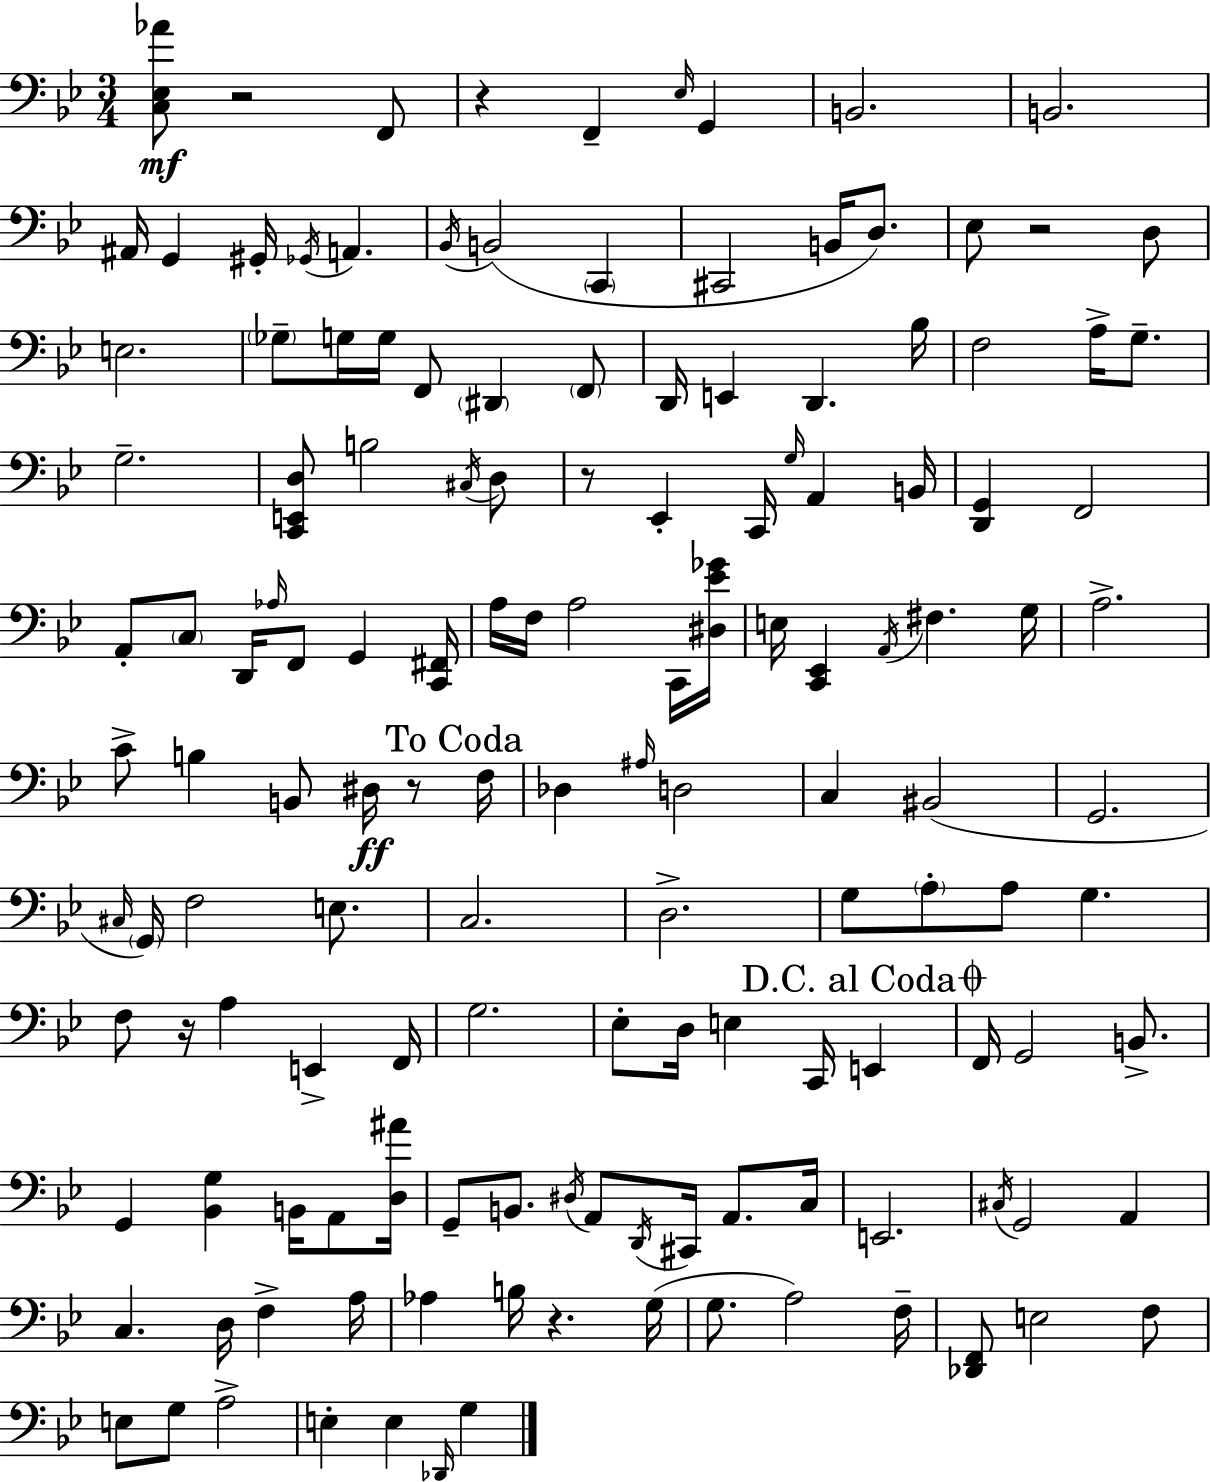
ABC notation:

X:1
T:
M:3/4
L:1/8
K:Gm clef=bass
!mf![C,E,_A] z4 F,, | z2 !tenuto!F,,2 {E,/2} G,,2 | =B,,6 | =B,,6 |
^A,,/2 G,,2 .^G,,/2 {/_G,,/2} =A,,3 | {/B,,/2} (=B,,4 C,,2 | ^C,,4 =B,,/2 D,3/2) | E, z4 D, |
=E,6 | !tenuto!_G, =G,/2 =G,/2 F,, ^D,,2 F,, | D,,/2 =E,,2 D,,3 B,/2 | F,4 !accent!A,/2 !tenuto!G,3/2 |
!tenuto!G,6 | [C,,=E,,D,] =B,4 {/^C,/2} D, | z .E,,2 C,,/2 {G,/2} A,,2 =B,,/2 | [D,,G,,]2 F,,4 |
.A,, C, D,,/2 {_A,/2} F,, G,,2 [C,,^F,,]/2 | A,/2 F,/2 A,4 C,,/2 [^D,E_G]/2 | =E,/2 [C,,_E,,]2 {/A,,/2} ^F,3 G,/2 | !accent!A,6 |
!accent!C =B,2 =B,, !ff!^D,/2 z F,/2 "^To Coda"| _D,2 {^A,/2} =D,4 | C,2 (^B,,4 | G,,6 |
{^C,/2} G,,/2) F,4 =E,3/2 | C,6 | !accent!D,6 | G, .A, A, G,3 |
F, z/2 A,2 !accent!=E,,2 F,,/2 | G,6 | .E, D,/2 =E,2 C,,/2 =E,,2 "^D.C. al Coda"| !coda!F,,/2 G,,4 !accent!=B,,3/2 |
G,,2 [B,,G,]2 =B,,/2 A,, [D,^A]/2 | !tenuto!G,, =B,,3/2 {/^D,/2} A,, {/=D,,/2} ^C,,/2 A,,3/2 =C,/2 | =E,,6 | {/^C,/2} G,,4 A,,2 |
C,3 D,/2 !accent!F,2 A,/2 | _A,2 =B,/2 z3 (G,/2 | G,3/2 A,4) !tenuto!F,/2 | [_D,,F,,] =E,4 F, |
=E, G, !accent!A,4 | .=E,2 =E,2 {_D,,/2} G,2 |]